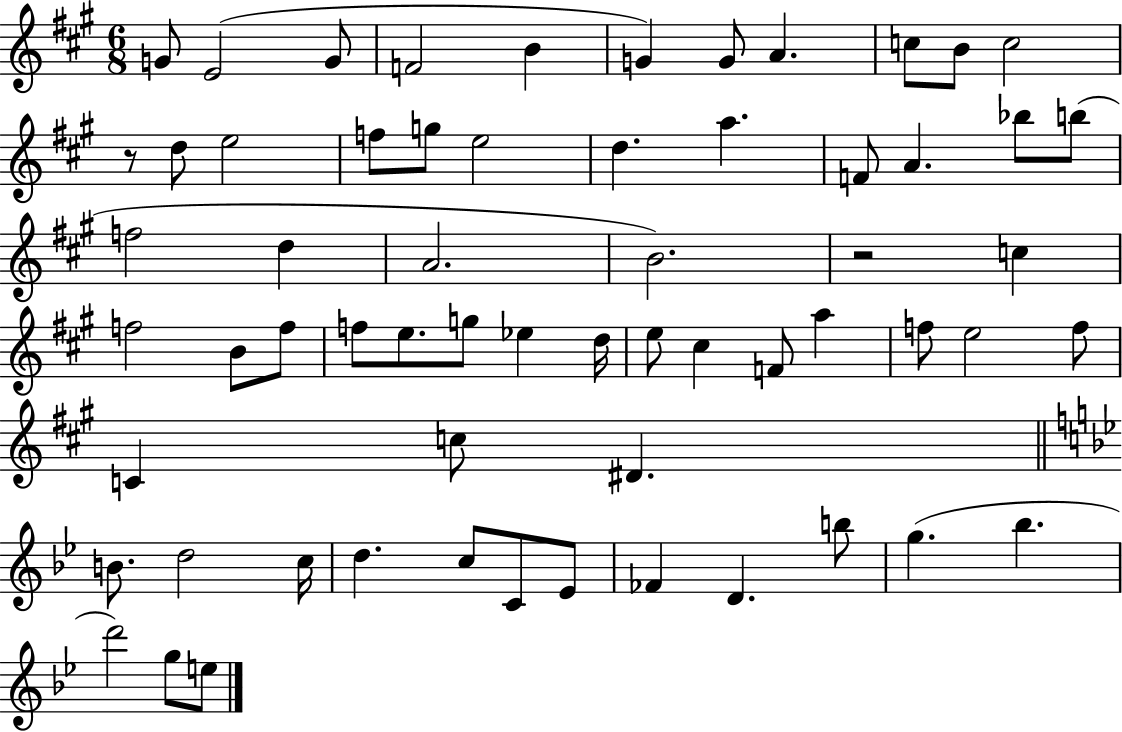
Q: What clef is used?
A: treble